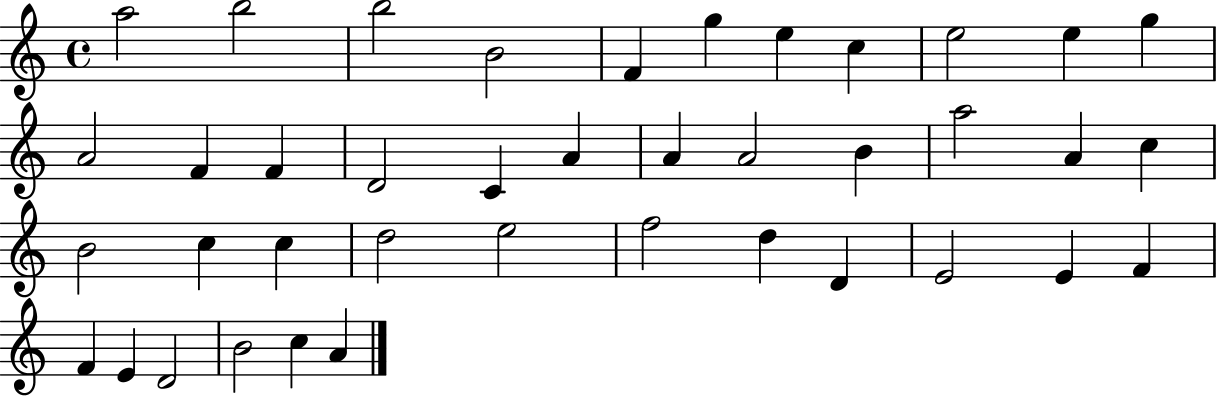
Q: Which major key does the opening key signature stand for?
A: C major